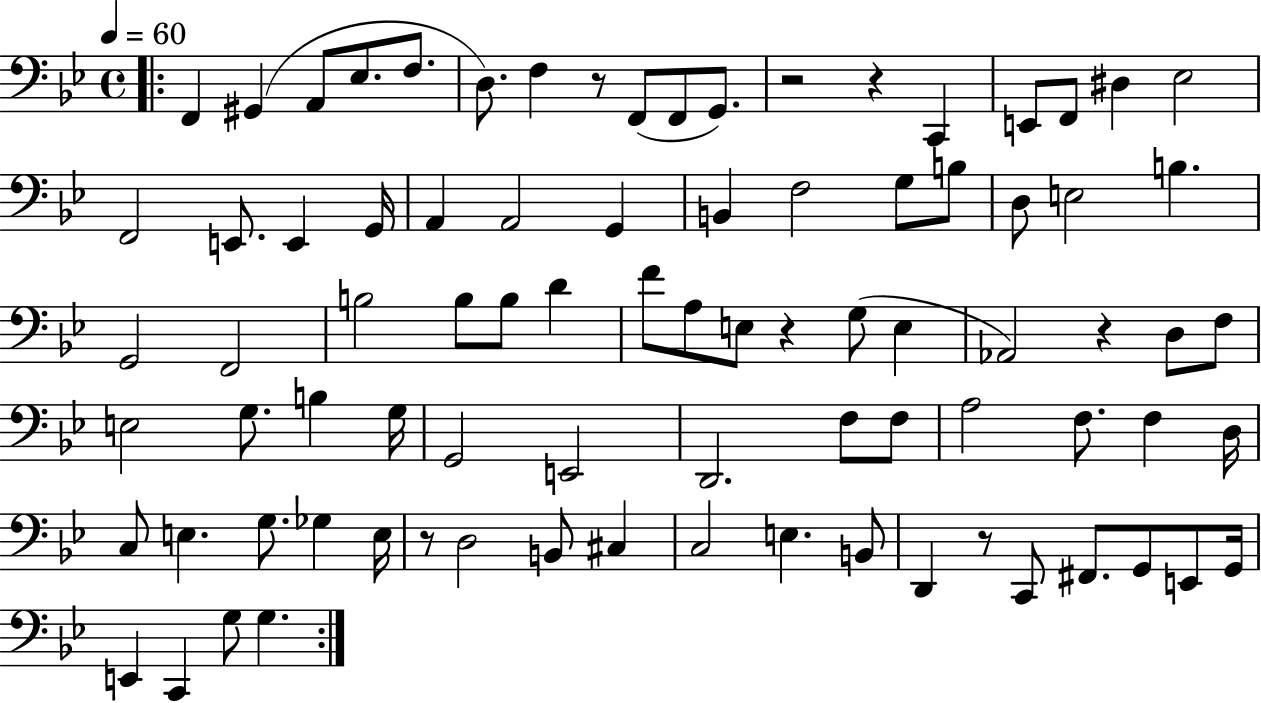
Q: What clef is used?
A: bass